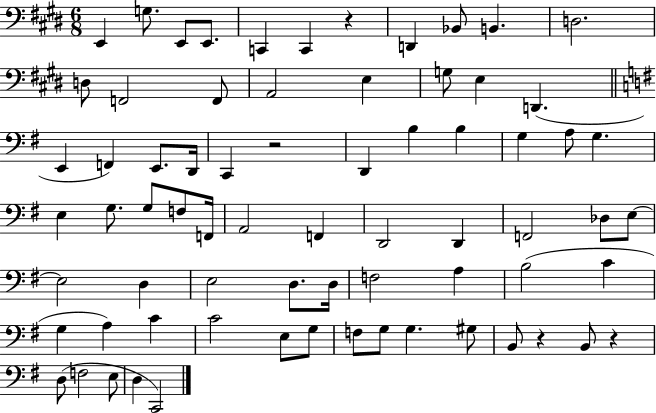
E2/q G3/e. E2/e E2/e. C2/q C2/q R/q D2/q Bb2/e B2/q. D3/h. D3/e F2/h F2/e A2/h E3/q G3/e E3/q D2/q. E2/q F2/q E2/e. D2/s C2/q R/h D2/q B3/q B3/q G3/q A3/e G3/q. E3/q G3/e. G3/e F3/e F2/s A2/h F2/q D2/h D2/q F2/h Db3/e E3/e E3/h D3/q E3/h D3/e. D3/s F3/h A3/q B3/h C4/q G3/q A3/q C4/q C4/h E3/e G3/e F3/e G3/e G3/q. G#3/e B2/e R/q B2/e R/q D3/e F3/h E3/e D3/q C2/h